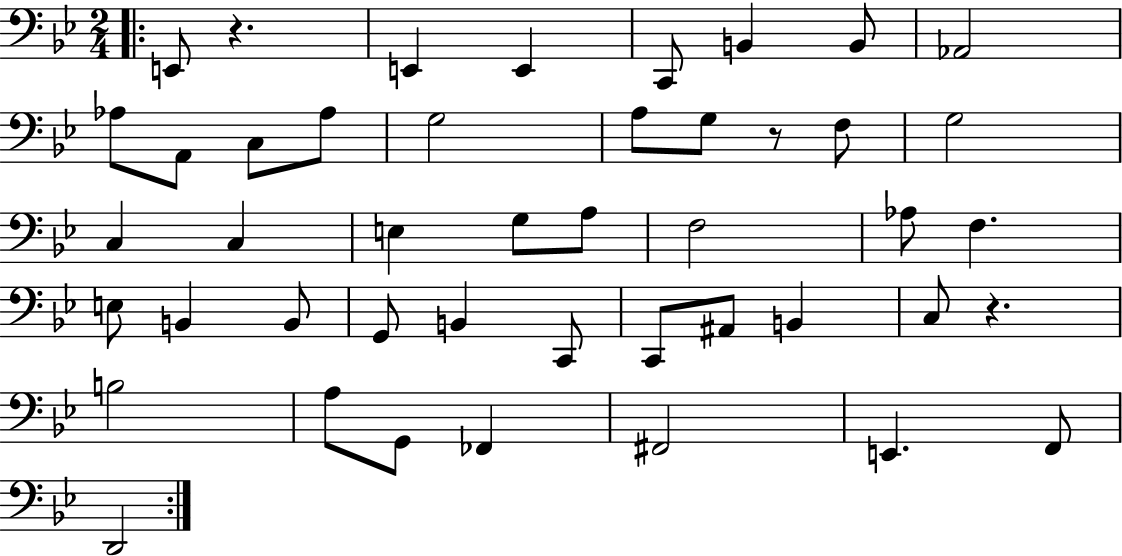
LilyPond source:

{
  \clef bass
  \numericTimeSignature
  \time 2/4
  \key bes \major
  \repeat volta 2 { \bar ".|:" e,8 r4. | e,4 e,4 | c,8 b,4 b,8 | aes,2 | \break aes8 a,8 c8 aes8 | g2 | a8 g8 r8 f8 | g2 | \break c4 c4 | e4 g8 a8 | f2 | aes8 f4. | \break e8 b,4 b,8 | g,8 b,4 c,8 | c,8 ais,8 b,4 | c8 r4. | \break b2 | a8 g,8 fes,4 | fis,2 | e,4. f,8 | \break d,2 | }
}